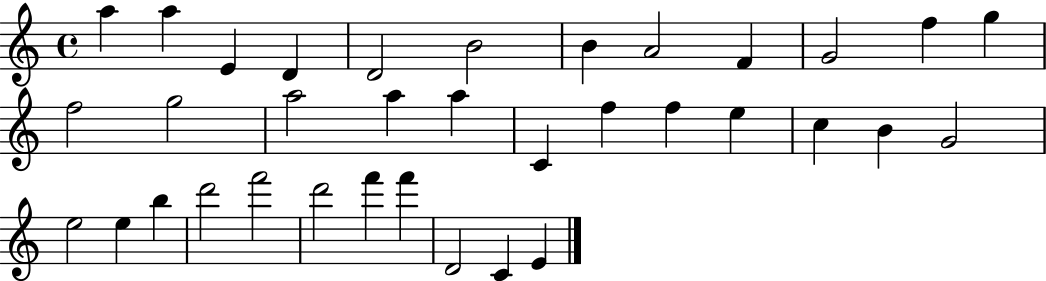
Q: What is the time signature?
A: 4/4